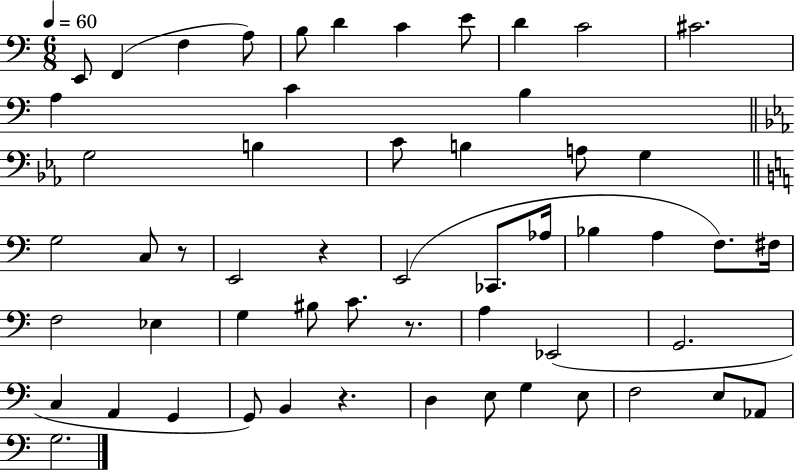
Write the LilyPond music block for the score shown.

{
  \clef bass
  \numericTimeSignature
  \time 6/8
  \key c \major
  \tempo 4 = 60
  e,8 f,4( f4 a8) | b8 d'4 c'4 e'8 | d'4 c'2 | cis'2. | \break a4 c'4 b4 | \bar "||" \break \key ees \major g2 b4 | c'8 b4 a8 g4 | \bar "||" \break \key c \major g2 c8 r8 | e,2 r4 | e,2( ces,8. aes16 | bes4 a4 f8.) fis16 | \break f2 ees4 | g4 bis8 c'8. r8. | a4 ees,2( | g,2. | \break c4 a,4 g,4 | g,8) b,4 r4. | d4 e8 g4 e8 | f2 e8 aes,8 | \break g2. | \bar "|."
}